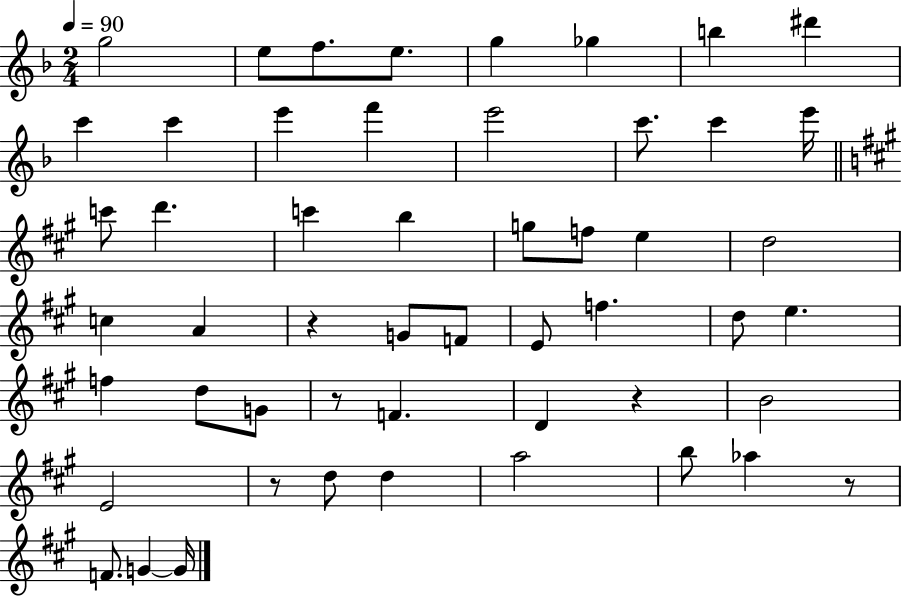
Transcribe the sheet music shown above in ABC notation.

X:1
T:
M:2/4
L:1/8
Q:1/4=90
K:F
g4 | e f3/2 e3/2 | g2 _g2 | =b2 ^d'2 |
c'2 c'2 | e'2 f'2 | e'4 | c'3/2 c'2 e'/2 ||
K:A
=c' d'3 | =c'2 b2 | =g =f e2 | d4 |
=c2 A2 | z2 =G =F | E =f3 | d e3 |
=f2 d =G | z =F3 | D2 z2 | B4 |
E4 | z d d2 | a4 | b _a2 z |
=F3/2 =G2- =G/2 |]